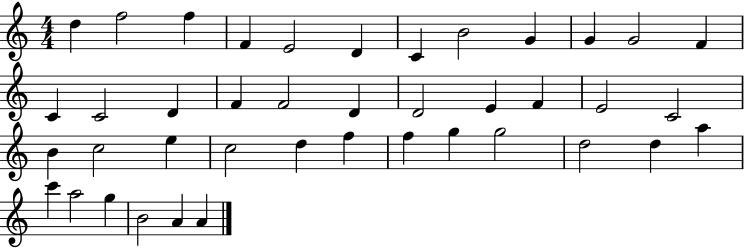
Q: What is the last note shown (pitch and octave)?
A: A4